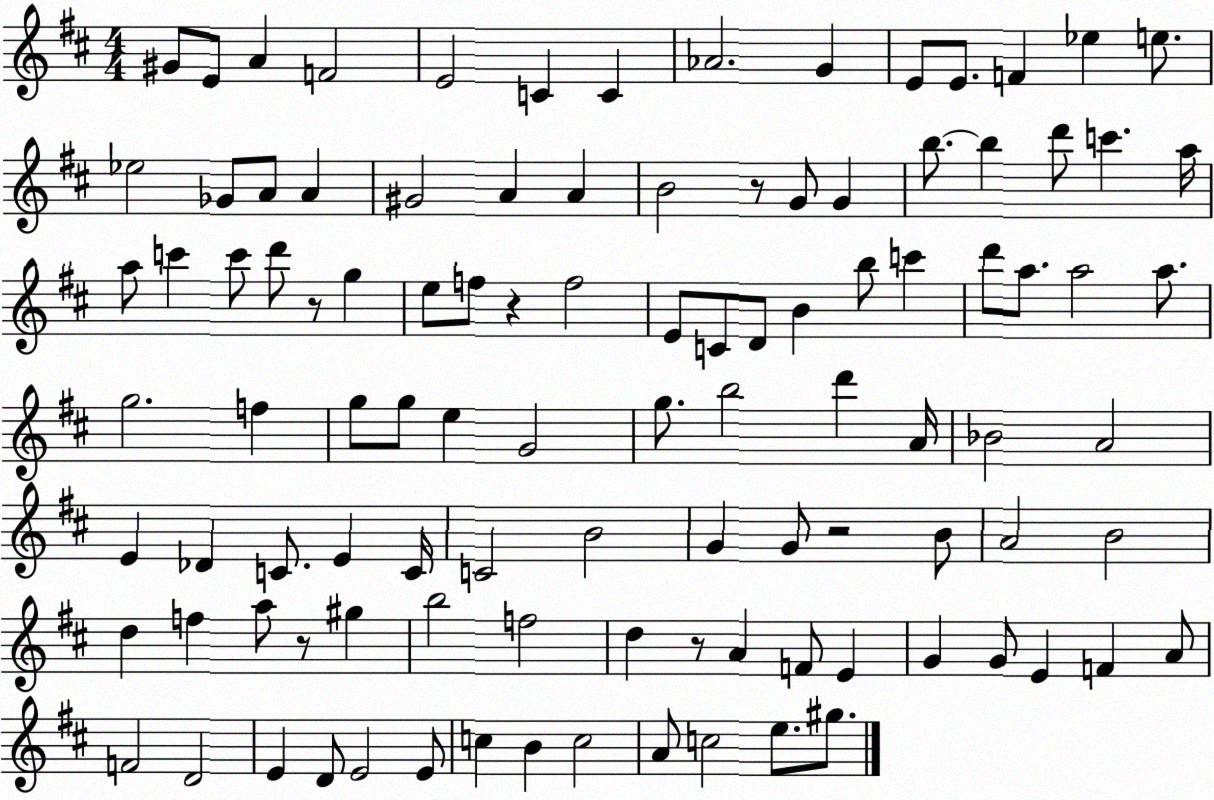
X:1
T:
M:4/4
L:1/8
K:D
^G E A2 =F4 | E4 =C2 =C2 | _A6 G2 | E E3/2 =F2 _e2 =e3/2 |
_e4 _G A A2 | ^G4 A2 A2 | B4 z G G2 | b3/2- b2 d' =c'3 a/2 |
a =c'2 =c' d' z g2 | e =f z2 =f4 | E =C D B2 b =c'2 | d' a3/2 a4 a3/2 |
g6 =f2 | g g e2 G4 | g3/2 b4 d'2 A/2 | _B4 A4 |
E2 _D2 =C3/2 E2 =C/2 | =C4 B4 | G2 G z4 B | A4 B4 |
d2 =f2 a z ^g2 | b4 =f4 | d2 z A2 =F E2 | G2 G E2 =F2 A |
=F4 D4 | E2 D E4 E | =c2 B2 =c4 | A =c4 e3/2 ^g3/2 |]